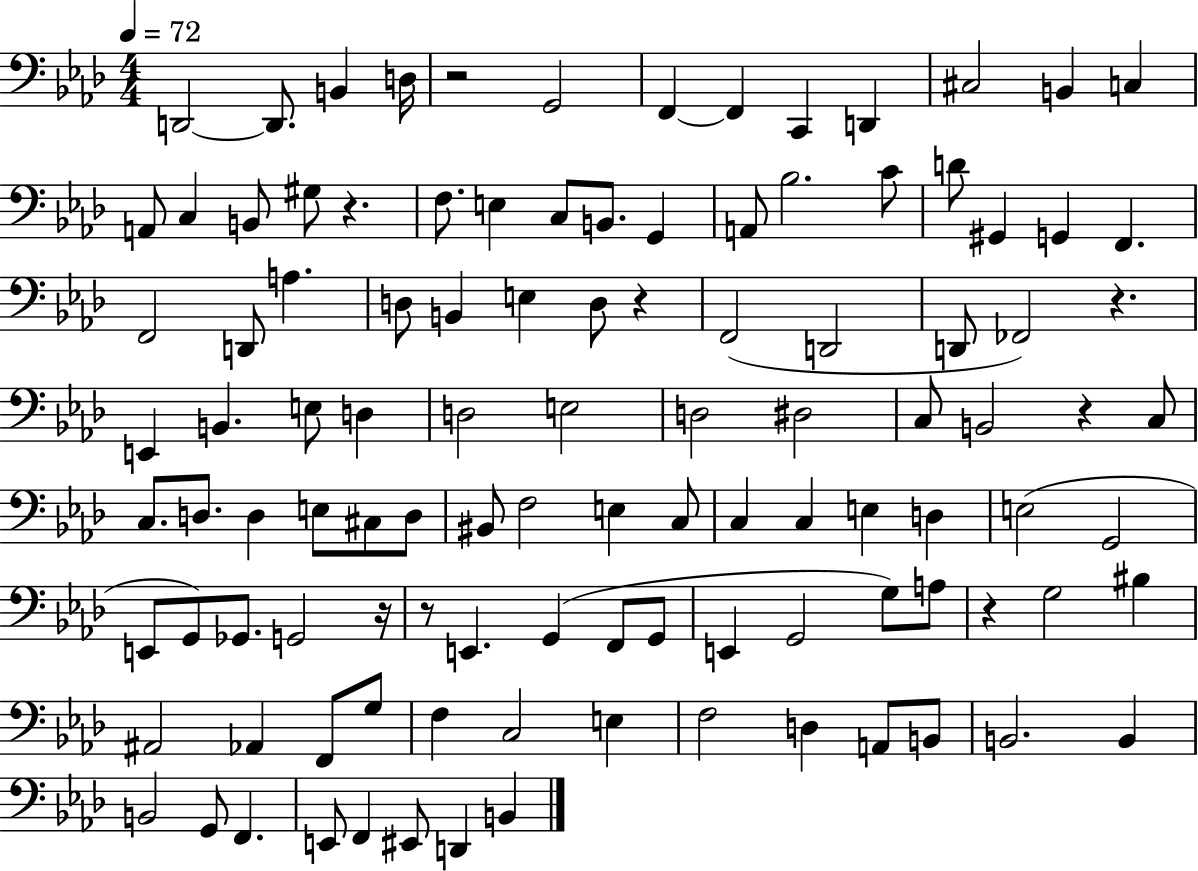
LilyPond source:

{
  \clef bass
  \numericTimeSignature
  \time 4/4
  \key aes \major
  \tempo 4 = 72
  d,2~ d,8. b,4 d16 | r2 g,2 | f,4~ f,4 c,4 d,4 | cis2 b,4 c4 | \break a,8 c4 b,8 gis8 r4. | f8. e4 c8 b,8. g,4 | a,8 bes2. c'8 | d'8 gis,4 g,4 f,4. | \break f,2 d,8 a4. | d8 b,4 e4 d8 r4 | f,2( d,2 | d,8 fes,2) r4. | \break e,4 b,4. e8 d4 | d2 e2 | d2 dis2 | c8 b,2 r4 c8 | \break c8. d8. d4 e8 cis8 d8 | bis,8 f2 e4 c8 | c4 c4 e4 d4 | e2( g,2 | \break e,8 g,8) ges,8. g,2 r16 | r8 e,4. g,4( f,8 g,8 | e,4 g,2 g8) a8 | r4 g2 bis4 | \break ais,2 aes,4 f,8 g8 | f4 c2 e4 | f2 d4 a,8 b,8 | b,2. b,4 | \break b,2 g,8 f,4. | e,8 f,4 eis,8 d,4 b,4 | \bar "|."
}